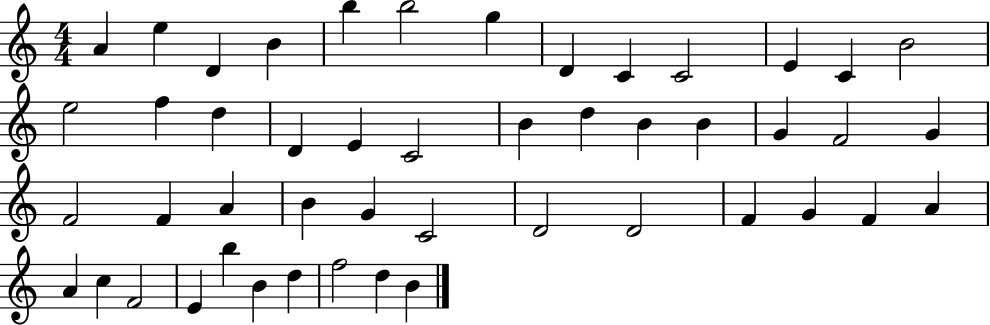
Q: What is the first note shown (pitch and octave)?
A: A4